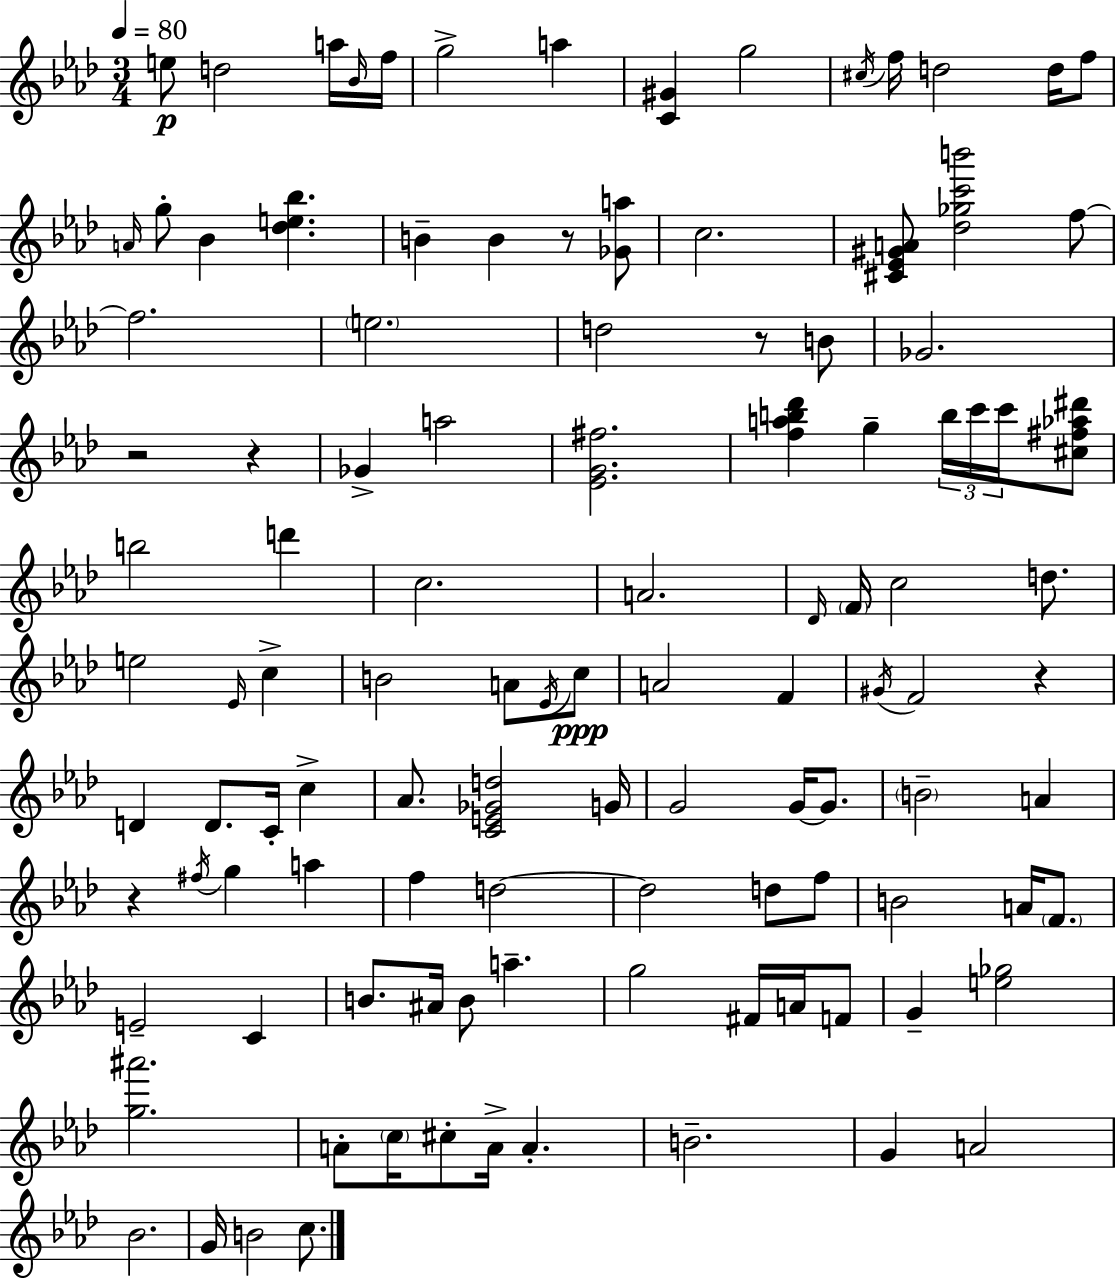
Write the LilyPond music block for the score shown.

{
  \clef treble
  \numericTimeSignature
  \time 3/4
  \key aes \major
  \tempo 4 = 80
  e''8\p d''2 a''16 \grace { bes'16 } f''16 | g''2-> a''4 | <c' gis'>4 g''2 | \acciaccatura { cis''16 } f''16 d''2 d''16 f''8 | \break \grace { a'16 } g''8-. bes'4 <des'' e'' bes''>4. | b'4-- b'4 r8 <ges' a''>8 | c''2. | <cis' ees' gis' a'>8 <des'' ges'' c''' b'''>2 f''8~ | \break f''2. | \parenthesize e''2. | d''2 r8 b'8 | ges'2. | \break r2 r4 | ges'4-> a''2 | <ees' g' fis''>2. | <f'' a'' b'' des'''>4 g''4-- \tuplet 3/2 { b''16 c'''16 c'''16 } <cis'' fis'' aes'' dis'''>8 | \break b''2 d'''4 | c''2. | a'2. | \grace { des'16 } \parenthesize f'16 c''2 d''8. | \break e''2 \grace { ees'16 } c''4-> | b'2 a'8 \acciaccatura { ees'16 }\ppp c''8 | a'2 f'4 | \acciaccatura { gis'16 } f'2 r4 | \break d'4 d'8. c'16-. c''4-> | aes'8. <c' e' ges' d''>2 g'16 | g'2 g'16~ g'8. | \parenthesize b'2-- a'4 | \break r4 \acciaccatura { fis''16 } g''4 a''4 | f''4 d''2~ | d''2 d''8 f''8 | b'2 a'16 \parenthesize f'8. | \break e'2-- c'4 | b'8. ais'16 b'8 a''4.-- | g''2 fis'16 a'16 f'8 | g'4-- <e'' ges''>2 | \break <g'' ais'''>2. | a'8-. \parenthesize c''16 cis''8-. a'16-> a'4.-. | b'2.-- | g'4 a'2 | \break bes'2. | g'16 b'2 c''8. | \bar "|."
}